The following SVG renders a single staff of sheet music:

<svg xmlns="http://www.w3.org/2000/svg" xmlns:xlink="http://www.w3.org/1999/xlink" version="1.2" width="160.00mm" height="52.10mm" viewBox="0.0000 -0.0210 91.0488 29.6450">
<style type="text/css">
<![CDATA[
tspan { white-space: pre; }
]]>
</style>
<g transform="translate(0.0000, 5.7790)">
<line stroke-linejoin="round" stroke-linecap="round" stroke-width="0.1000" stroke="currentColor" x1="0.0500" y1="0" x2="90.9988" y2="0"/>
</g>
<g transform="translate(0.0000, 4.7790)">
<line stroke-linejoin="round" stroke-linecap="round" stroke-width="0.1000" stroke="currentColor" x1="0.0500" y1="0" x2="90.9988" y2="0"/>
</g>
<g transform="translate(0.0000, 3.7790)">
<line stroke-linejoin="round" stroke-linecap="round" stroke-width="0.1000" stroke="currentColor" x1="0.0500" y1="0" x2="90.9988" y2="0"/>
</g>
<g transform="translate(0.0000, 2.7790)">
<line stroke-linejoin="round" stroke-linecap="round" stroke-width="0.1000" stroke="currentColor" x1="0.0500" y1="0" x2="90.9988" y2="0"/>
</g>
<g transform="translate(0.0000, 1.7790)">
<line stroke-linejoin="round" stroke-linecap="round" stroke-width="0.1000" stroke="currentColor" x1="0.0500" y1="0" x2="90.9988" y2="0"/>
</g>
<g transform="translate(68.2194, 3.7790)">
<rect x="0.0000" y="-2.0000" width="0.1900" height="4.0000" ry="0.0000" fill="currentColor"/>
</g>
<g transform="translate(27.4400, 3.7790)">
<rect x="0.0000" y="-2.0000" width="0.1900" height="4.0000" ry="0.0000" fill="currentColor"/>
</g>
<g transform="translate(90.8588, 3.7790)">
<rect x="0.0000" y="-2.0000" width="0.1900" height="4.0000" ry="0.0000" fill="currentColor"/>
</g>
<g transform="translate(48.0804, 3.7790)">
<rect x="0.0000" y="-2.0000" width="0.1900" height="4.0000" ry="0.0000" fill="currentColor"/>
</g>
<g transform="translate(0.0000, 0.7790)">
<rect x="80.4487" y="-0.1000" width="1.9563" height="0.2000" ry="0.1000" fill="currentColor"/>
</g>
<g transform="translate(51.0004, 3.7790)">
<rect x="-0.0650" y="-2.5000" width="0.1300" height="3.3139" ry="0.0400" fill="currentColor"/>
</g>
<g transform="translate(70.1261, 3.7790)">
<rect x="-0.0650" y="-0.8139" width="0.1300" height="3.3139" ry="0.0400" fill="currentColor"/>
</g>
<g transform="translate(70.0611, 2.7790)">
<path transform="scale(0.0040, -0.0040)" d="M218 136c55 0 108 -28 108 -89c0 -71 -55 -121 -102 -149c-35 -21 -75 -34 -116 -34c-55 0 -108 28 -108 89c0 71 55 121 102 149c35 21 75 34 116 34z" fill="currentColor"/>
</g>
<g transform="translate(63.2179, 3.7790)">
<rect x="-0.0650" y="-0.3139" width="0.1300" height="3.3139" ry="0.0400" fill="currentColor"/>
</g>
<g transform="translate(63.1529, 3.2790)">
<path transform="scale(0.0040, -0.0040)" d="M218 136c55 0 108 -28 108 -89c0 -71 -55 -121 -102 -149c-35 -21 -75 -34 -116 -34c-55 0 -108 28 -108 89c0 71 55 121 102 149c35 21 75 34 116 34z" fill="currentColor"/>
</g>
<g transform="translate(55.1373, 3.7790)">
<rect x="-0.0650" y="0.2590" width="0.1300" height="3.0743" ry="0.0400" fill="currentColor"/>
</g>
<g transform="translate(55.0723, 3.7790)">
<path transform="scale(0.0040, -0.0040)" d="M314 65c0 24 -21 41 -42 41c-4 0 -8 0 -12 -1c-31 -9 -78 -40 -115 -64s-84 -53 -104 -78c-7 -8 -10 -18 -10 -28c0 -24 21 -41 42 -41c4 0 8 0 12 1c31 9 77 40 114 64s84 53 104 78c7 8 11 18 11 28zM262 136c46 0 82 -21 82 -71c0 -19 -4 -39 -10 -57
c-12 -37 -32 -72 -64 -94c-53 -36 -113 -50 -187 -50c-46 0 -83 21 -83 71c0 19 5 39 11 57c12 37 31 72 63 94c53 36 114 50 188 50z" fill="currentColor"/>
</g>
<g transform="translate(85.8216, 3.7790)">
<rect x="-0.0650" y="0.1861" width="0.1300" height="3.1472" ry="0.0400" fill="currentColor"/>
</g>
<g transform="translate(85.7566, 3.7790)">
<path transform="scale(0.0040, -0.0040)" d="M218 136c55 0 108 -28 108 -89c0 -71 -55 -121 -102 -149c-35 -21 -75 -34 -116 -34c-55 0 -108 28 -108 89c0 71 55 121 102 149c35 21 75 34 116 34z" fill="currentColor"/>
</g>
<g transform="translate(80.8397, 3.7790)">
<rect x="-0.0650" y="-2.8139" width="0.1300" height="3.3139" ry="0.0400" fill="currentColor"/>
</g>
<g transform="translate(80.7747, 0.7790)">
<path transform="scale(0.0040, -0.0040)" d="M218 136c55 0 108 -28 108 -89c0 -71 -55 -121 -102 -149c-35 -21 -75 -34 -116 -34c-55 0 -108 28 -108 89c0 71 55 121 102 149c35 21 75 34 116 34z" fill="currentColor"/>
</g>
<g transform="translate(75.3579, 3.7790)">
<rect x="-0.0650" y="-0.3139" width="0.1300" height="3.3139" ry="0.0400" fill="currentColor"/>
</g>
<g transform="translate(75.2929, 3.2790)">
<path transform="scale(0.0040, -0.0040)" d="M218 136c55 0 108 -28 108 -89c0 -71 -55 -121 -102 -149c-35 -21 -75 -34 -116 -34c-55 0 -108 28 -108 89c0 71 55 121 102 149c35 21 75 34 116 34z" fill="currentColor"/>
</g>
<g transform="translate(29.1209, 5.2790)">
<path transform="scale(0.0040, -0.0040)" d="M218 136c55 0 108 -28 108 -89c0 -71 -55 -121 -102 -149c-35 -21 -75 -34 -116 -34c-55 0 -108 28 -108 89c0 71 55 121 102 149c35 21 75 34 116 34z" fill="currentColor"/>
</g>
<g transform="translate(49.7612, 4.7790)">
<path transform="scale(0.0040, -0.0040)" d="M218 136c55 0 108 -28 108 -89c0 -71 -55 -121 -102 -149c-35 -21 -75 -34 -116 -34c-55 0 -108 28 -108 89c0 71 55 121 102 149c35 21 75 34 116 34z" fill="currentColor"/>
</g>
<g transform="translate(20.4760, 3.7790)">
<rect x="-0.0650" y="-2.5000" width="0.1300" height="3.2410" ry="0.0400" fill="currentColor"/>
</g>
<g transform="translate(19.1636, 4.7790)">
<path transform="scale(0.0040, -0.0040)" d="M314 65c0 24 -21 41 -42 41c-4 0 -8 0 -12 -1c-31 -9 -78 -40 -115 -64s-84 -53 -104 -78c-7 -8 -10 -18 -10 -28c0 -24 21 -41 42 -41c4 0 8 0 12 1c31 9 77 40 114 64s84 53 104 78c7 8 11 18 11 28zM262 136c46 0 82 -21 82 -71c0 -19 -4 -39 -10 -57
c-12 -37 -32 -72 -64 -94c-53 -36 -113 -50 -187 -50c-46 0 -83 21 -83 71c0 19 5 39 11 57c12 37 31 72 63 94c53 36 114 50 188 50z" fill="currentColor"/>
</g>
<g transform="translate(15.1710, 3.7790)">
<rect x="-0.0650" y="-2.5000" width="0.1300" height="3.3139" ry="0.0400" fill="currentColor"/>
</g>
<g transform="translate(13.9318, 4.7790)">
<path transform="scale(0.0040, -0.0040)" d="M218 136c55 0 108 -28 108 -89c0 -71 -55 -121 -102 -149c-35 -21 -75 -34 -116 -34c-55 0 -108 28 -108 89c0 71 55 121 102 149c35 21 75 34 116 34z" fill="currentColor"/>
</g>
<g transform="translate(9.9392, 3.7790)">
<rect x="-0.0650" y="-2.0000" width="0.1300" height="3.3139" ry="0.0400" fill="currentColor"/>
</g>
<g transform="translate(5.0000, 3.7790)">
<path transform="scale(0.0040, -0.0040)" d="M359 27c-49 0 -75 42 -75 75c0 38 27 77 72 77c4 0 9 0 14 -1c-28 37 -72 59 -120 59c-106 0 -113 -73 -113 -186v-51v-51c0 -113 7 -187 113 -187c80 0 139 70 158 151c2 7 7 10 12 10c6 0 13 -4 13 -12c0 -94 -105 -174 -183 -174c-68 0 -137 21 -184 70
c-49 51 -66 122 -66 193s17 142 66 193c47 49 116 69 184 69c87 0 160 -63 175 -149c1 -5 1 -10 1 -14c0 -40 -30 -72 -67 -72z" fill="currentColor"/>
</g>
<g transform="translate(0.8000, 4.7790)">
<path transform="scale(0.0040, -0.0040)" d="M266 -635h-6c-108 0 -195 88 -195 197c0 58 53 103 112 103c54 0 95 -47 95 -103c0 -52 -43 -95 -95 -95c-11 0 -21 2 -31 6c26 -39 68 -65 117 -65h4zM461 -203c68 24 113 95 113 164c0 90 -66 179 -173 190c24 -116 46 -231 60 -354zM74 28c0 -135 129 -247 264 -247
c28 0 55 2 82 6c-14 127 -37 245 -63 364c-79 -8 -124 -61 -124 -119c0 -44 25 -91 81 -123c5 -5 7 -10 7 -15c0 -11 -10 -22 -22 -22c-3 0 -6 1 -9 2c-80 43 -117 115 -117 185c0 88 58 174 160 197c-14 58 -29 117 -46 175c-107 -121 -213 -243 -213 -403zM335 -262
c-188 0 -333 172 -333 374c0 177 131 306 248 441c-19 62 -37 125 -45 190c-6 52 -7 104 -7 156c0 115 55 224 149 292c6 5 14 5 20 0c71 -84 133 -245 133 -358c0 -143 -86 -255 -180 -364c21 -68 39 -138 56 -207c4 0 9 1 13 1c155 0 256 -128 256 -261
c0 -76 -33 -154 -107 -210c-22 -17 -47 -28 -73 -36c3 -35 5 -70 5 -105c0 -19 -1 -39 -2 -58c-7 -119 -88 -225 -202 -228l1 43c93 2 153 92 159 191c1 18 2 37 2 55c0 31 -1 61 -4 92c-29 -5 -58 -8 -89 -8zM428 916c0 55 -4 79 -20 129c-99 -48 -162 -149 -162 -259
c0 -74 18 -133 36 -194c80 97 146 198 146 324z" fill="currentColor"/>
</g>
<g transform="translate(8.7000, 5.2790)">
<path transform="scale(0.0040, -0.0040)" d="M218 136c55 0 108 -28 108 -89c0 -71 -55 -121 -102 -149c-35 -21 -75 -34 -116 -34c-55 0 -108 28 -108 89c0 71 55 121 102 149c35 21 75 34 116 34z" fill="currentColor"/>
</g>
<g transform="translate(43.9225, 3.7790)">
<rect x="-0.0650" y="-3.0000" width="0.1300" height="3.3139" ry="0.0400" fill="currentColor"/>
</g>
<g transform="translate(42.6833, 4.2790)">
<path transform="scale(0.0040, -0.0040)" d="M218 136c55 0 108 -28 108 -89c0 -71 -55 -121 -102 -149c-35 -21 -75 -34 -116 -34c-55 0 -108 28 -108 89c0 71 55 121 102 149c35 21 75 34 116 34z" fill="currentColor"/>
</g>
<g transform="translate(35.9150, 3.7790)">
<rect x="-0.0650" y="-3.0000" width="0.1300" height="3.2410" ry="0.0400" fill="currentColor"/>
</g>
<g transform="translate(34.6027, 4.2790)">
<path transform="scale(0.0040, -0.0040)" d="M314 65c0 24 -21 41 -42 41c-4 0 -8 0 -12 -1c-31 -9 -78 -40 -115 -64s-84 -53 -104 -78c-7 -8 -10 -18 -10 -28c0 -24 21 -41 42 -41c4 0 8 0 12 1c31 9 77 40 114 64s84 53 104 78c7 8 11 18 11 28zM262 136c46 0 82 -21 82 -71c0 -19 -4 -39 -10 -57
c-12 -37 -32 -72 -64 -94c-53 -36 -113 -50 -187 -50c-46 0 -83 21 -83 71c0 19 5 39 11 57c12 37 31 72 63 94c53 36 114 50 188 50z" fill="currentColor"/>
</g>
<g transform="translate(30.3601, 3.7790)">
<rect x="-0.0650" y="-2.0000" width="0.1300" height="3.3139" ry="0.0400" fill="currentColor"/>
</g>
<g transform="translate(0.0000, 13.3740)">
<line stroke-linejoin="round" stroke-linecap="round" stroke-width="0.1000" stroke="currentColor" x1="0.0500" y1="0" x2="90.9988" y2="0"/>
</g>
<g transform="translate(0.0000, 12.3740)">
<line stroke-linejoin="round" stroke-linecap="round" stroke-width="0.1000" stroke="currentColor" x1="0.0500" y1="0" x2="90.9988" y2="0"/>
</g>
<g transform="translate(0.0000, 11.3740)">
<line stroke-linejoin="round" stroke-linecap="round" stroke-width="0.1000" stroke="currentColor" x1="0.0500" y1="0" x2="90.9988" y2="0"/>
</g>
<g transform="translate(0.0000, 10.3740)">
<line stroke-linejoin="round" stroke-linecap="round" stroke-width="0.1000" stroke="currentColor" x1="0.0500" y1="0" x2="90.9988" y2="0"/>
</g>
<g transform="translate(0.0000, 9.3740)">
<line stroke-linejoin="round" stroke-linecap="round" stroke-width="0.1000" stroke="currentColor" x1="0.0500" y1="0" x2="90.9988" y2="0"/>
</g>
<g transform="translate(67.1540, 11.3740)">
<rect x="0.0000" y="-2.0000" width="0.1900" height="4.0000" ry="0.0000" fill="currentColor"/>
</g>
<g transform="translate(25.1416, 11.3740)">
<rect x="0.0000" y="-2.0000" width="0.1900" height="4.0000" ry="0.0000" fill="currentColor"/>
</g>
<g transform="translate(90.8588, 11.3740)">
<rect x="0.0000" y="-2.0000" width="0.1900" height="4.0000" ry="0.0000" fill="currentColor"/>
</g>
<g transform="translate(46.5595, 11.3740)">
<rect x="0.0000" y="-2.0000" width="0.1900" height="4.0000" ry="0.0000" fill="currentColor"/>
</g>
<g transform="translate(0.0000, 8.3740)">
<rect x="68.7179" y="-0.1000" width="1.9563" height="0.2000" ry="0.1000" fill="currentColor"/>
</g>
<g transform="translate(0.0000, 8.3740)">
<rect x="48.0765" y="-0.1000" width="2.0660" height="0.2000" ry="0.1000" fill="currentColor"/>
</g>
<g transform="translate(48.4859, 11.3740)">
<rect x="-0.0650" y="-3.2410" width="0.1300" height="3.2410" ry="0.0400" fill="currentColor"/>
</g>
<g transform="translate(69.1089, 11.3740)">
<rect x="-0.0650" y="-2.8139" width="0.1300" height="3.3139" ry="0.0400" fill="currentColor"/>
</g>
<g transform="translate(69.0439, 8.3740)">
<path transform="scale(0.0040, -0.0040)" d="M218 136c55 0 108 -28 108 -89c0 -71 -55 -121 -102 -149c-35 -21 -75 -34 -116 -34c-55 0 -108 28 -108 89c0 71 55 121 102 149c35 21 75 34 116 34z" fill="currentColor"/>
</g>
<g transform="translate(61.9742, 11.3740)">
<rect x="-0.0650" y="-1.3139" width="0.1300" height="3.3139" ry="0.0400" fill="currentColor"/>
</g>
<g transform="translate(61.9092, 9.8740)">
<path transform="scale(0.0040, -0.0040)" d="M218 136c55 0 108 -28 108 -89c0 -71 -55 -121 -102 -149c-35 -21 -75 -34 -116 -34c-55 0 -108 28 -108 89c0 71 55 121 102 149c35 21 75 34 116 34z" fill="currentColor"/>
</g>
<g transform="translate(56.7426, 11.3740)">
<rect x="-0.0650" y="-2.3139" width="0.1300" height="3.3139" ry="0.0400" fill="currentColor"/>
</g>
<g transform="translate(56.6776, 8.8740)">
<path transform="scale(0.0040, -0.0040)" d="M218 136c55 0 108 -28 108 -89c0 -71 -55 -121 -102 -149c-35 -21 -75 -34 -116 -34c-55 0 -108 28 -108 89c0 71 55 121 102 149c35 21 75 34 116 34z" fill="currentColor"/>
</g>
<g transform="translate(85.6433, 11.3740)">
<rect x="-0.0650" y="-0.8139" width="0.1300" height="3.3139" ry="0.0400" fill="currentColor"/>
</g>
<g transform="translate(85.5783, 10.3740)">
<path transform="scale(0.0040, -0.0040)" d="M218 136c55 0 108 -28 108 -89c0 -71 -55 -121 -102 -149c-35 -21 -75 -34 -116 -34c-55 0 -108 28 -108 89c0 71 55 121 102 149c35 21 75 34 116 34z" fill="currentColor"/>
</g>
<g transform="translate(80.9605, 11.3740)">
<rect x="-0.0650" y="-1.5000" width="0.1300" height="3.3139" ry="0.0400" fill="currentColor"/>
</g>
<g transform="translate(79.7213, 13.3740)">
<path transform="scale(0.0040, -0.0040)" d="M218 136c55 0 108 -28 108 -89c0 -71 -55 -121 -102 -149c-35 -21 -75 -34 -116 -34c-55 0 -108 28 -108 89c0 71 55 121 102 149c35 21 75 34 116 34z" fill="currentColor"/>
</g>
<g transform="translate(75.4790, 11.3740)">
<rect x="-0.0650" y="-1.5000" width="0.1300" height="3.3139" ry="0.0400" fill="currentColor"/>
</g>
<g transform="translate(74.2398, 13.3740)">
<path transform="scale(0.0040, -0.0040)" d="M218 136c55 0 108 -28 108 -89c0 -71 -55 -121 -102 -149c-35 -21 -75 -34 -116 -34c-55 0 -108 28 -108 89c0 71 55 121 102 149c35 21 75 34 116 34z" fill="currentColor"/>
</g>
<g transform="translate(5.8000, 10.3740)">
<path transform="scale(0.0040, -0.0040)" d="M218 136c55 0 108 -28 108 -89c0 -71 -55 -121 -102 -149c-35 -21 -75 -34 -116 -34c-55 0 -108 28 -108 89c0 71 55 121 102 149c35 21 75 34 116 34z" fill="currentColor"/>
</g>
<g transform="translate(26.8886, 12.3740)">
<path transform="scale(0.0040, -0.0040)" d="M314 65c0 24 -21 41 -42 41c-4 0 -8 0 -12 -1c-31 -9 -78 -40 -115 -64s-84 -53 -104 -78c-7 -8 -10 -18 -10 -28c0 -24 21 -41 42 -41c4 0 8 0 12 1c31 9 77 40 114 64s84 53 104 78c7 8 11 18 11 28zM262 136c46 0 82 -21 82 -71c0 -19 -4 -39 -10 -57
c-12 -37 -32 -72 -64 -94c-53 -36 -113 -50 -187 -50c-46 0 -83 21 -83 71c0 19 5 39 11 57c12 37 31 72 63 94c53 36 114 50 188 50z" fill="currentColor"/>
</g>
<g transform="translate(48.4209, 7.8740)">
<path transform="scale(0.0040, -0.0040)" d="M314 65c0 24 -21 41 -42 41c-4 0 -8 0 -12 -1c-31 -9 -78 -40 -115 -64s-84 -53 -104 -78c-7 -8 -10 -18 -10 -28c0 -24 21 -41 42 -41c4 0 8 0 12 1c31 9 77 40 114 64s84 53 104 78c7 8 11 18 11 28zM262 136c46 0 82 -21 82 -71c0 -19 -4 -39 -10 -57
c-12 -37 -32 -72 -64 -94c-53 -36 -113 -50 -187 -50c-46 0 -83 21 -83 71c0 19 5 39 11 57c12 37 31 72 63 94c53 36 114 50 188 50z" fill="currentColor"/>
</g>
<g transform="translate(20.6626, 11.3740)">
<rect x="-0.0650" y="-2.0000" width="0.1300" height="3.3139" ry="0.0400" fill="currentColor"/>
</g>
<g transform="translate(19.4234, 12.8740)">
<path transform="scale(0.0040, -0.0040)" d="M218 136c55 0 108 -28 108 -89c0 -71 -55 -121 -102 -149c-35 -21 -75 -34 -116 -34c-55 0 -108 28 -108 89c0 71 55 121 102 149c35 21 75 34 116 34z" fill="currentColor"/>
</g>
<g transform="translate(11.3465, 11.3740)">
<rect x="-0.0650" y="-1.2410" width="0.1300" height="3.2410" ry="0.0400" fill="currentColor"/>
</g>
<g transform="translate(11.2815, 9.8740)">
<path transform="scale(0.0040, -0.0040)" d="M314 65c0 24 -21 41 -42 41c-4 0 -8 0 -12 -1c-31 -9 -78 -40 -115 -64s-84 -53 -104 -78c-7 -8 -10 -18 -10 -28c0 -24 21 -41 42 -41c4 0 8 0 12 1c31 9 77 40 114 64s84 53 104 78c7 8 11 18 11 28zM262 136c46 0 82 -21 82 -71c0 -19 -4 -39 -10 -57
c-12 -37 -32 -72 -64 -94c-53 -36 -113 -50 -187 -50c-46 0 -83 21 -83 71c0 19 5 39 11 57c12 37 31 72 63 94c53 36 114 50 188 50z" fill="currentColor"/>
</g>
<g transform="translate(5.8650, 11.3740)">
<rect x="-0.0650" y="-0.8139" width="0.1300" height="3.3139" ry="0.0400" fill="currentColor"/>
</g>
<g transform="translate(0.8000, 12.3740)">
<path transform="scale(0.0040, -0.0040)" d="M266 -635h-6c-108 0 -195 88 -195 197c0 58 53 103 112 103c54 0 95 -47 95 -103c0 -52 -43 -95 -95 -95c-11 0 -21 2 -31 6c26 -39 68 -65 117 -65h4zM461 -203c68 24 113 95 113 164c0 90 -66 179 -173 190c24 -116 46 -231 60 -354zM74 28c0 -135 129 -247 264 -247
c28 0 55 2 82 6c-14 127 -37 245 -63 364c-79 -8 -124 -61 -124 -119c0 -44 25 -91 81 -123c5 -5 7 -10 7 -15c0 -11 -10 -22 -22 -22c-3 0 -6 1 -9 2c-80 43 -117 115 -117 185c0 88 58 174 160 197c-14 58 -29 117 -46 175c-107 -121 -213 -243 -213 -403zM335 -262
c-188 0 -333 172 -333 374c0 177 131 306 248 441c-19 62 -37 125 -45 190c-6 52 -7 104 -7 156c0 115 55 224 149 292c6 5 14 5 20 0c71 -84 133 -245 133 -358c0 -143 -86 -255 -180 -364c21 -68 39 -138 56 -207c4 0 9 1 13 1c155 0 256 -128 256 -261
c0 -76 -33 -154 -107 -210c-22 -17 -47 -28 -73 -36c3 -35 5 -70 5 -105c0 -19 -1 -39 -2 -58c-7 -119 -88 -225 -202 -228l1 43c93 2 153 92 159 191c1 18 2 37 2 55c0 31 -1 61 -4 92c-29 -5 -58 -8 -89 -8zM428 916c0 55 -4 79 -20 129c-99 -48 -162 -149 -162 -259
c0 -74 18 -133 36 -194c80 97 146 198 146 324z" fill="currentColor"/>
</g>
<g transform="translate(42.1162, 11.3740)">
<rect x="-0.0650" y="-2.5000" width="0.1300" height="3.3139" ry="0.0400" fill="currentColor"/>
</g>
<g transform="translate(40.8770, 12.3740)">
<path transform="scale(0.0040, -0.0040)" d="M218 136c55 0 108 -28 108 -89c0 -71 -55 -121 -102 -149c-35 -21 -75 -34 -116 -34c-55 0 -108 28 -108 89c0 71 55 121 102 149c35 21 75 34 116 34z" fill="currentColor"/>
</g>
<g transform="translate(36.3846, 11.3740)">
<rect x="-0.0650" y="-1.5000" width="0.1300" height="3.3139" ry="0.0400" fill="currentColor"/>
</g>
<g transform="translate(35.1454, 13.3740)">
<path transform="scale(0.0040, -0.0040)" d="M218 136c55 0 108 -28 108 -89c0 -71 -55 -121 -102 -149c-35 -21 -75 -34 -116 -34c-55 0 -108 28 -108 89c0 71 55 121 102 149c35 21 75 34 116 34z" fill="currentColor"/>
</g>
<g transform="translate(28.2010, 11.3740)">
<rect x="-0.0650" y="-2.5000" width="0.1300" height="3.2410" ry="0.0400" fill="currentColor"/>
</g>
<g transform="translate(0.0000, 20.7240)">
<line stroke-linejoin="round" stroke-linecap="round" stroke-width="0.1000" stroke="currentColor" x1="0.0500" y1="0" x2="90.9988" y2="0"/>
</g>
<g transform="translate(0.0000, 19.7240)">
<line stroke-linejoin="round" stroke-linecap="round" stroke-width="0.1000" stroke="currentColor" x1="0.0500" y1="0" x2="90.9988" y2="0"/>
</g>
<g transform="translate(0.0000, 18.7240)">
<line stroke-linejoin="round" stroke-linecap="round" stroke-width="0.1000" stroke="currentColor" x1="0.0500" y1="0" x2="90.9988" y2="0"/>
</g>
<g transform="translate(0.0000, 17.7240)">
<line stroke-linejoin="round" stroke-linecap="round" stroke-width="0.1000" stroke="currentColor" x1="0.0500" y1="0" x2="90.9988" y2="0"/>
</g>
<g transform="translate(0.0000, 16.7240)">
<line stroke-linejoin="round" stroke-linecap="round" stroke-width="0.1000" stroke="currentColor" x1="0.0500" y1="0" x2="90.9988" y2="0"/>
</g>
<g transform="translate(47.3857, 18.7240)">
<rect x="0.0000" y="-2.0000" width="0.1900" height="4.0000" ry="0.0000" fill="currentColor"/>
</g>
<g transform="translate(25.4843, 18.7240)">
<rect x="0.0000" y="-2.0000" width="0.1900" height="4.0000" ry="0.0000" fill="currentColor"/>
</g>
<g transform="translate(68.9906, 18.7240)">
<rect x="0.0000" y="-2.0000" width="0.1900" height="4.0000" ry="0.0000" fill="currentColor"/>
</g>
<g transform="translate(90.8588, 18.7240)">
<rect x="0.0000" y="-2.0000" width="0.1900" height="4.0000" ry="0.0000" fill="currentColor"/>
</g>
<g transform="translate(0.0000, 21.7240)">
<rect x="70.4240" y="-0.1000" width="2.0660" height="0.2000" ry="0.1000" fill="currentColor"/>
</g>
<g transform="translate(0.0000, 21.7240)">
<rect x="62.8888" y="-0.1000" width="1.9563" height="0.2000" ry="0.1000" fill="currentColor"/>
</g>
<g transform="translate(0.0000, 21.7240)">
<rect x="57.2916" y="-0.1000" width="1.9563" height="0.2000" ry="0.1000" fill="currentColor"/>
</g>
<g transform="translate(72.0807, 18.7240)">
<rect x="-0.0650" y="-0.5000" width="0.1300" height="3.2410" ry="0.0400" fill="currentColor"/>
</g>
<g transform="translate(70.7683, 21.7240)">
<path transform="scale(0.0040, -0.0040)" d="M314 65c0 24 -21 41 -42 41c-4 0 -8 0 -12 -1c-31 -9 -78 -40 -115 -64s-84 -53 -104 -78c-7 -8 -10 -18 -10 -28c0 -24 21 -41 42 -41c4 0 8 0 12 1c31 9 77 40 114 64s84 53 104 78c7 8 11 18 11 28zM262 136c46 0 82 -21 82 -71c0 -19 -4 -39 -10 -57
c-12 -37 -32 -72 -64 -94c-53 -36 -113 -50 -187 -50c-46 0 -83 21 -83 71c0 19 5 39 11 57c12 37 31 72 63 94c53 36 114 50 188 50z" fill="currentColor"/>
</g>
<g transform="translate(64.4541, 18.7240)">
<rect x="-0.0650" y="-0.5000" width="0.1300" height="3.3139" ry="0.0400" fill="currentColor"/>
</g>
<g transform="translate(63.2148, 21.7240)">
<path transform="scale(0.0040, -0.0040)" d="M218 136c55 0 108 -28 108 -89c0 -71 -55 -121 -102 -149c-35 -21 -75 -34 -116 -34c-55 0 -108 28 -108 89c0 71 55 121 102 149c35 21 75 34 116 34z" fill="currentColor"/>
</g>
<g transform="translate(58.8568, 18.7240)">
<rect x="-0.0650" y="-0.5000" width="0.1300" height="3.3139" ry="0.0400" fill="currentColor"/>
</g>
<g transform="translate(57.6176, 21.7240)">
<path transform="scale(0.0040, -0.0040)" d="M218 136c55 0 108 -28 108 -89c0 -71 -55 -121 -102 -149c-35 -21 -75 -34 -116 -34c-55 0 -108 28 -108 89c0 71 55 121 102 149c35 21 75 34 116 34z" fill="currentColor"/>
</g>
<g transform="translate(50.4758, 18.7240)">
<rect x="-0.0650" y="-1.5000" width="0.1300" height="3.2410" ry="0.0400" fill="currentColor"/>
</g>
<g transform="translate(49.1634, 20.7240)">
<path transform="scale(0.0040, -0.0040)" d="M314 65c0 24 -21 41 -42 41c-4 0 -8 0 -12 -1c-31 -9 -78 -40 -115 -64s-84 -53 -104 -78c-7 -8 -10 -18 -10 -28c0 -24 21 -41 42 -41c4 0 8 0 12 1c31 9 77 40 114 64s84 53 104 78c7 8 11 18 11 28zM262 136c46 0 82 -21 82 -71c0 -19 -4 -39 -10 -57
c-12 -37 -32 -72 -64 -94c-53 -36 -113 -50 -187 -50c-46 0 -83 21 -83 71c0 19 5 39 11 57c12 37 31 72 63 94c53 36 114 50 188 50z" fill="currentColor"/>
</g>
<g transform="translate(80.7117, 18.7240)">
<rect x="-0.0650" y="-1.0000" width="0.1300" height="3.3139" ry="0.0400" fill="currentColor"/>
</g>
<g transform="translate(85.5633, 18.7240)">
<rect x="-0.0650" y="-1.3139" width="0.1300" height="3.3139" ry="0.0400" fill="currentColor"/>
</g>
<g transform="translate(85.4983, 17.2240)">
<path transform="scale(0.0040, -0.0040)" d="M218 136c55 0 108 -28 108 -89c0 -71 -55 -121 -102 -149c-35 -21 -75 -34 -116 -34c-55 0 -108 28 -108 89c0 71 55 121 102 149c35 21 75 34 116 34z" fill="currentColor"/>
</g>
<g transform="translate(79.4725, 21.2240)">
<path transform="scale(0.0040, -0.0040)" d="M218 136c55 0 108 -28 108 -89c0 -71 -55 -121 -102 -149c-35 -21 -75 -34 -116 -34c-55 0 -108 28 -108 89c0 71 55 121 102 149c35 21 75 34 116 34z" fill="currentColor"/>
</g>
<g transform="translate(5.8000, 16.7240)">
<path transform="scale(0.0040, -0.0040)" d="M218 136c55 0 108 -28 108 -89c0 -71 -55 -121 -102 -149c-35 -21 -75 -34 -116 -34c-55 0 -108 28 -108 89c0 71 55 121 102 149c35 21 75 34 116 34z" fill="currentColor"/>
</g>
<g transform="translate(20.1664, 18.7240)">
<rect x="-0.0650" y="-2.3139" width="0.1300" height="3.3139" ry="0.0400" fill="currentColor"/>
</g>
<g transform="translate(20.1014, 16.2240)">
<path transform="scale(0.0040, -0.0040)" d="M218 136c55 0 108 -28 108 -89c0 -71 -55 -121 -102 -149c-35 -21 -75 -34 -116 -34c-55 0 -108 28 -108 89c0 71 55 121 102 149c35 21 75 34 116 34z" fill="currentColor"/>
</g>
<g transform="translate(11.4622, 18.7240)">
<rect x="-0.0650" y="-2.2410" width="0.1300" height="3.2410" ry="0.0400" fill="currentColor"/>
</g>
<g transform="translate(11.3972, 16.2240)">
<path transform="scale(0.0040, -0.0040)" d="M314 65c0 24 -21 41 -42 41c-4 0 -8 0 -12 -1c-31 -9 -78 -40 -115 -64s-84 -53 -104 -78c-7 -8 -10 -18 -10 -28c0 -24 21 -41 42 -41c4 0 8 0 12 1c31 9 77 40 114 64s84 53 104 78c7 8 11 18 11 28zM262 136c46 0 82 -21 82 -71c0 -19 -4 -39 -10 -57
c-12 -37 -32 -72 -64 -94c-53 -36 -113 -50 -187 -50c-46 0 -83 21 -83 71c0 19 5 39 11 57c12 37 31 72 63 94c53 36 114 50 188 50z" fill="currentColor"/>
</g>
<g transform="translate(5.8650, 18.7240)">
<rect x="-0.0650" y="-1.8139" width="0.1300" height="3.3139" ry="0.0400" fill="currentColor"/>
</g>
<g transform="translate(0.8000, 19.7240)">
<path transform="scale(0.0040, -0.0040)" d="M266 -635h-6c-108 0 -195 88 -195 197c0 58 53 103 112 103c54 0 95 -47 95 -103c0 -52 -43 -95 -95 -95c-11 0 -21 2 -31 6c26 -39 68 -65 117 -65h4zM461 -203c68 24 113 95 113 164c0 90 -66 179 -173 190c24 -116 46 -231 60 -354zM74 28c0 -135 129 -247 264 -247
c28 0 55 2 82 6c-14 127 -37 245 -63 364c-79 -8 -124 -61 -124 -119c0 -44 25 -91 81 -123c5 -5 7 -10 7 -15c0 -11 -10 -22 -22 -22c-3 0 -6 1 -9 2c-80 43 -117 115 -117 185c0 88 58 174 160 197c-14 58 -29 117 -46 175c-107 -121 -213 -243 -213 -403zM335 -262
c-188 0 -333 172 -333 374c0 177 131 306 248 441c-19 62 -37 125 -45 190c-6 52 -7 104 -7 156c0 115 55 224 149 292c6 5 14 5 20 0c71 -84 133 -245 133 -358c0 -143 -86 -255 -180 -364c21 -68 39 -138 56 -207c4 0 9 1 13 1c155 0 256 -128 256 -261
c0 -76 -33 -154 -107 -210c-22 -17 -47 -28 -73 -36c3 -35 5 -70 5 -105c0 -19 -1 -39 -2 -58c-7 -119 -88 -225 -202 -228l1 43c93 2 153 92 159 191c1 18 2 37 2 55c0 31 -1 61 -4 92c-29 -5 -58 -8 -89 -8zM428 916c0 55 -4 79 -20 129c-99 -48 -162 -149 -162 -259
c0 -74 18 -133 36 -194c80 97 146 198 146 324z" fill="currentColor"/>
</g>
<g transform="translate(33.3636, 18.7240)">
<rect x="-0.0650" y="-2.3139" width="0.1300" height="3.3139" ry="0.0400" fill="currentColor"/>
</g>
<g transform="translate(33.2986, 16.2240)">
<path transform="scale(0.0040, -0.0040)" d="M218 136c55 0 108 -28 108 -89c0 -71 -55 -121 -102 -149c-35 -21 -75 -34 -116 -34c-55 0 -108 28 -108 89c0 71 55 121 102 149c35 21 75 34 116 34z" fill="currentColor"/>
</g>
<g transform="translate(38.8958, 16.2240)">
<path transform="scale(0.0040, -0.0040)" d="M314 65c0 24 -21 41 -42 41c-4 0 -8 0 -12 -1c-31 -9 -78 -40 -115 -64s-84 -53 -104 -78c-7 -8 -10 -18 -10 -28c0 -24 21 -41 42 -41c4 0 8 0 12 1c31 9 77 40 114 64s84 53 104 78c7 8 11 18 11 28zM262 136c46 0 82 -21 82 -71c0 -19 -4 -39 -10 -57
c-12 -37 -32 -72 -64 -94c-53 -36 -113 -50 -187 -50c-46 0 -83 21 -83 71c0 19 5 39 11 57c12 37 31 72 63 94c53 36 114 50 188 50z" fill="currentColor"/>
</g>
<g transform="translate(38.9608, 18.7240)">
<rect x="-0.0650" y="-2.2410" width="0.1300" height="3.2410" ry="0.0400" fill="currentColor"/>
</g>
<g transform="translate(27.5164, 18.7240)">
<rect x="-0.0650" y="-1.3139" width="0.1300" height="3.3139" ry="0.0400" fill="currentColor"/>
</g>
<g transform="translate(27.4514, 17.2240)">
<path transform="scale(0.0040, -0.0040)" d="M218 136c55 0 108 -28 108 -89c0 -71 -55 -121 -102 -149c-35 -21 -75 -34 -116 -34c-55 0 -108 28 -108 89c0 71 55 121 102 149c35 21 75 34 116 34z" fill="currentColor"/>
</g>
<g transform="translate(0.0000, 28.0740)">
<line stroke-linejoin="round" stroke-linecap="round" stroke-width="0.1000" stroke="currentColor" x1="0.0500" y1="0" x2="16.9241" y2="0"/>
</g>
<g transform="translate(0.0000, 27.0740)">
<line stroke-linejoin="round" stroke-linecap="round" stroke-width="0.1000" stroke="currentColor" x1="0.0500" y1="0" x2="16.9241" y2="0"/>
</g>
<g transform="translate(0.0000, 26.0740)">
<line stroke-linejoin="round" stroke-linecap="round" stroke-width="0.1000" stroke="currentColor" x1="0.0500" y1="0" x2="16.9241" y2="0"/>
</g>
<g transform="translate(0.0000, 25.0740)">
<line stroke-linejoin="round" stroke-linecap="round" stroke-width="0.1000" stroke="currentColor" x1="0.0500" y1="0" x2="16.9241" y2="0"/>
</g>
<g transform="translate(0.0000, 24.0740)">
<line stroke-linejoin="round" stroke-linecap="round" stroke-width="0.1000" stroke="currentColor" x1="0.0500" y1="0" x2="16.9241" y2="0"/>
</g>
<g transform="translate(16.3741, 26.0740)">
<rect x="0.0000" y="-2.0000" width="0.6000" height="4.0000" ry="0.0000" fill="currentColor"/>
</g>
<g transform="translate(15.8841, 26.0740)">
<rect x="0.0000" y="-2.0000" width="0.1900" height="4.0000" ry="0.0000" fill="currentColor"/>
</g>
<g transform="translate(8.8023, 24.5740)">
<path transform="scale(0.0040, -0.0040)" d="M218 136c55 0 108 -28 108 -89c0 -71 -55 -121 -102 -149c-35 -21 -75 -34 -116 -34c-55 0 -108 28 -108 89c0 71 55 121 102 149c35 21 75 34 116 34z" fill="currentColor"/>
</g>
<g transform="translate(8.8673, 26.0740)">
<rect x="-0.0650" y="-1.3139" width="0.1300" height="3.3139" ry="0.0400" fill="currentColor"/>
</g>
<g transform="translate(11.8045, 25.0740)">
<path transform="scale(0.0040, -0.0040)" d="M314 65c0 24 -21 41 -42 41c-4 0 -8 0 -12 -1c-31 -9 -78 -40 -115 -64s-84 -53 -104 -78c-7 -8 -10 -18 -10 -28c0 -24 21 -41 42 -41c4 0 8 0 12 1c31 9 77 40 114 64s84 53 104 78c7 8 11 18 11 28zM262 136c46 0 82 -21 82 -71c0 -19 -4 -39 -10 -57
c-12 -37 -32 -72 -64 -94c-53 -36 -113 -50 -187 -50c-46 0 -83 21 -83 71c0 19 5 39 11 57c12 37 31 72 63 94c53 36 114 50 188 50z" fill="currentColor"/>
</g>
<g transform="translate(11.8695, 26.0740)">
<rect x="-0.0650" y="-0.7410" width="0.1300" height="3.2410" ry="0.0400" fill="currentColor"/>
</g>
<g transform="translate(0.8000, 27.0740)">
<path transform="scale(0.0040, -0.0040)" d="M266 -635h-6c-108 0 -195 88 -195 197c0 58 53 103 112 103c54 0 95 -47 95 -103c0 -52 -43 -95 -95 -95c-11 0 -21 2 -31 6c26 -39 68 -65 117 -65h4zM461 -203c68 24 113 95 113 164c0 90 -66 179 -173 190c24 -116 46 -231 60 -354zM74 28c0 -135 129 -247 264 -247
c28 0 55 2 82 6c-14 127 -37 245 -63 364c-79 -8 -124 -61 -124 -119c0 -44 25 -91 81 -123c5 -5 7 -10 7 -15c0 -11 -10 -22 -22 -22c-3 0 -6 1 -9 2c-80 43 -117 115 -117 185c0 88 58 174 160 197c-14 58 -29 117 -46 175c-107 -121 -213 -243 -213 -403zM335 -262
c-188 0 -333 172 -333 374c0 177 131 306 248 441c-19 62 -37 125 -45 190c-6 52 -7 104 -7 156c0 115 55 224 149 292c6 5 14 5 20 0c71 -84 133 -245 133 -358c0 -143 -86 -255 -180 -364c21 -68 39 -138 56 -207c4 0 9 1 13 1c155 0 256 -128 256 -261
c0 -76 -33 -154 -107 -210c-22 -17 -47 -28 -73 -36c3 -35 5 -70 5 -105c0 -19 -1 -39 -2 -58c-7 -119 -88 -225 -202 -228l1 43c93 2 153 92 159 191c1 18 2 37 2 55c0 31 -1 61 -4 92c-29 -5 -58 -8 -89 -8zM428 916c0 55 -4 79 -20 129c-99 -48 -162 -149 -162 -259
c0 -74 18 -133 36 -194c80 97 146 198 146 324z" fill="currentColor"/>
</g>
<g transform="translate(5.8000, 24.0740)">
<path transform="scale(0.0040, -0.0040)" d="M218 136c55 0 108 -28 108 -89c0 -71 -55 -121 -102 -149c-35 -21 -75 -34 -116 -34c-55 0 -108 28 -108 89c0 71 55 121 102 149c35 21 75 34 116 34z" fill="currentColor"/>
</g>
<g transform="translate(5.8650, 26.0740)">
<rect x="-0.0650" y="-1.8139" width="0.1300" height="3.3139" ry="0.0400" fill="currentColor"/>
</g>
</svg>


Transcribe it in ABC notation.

X:1
T:
M:C
L:1/8
K:C
F2 G2 G4 | F2 A4 A2 | G2 B4 c2 | d2 c2 a2 B2 |
d2 e4 F2 | G4 E2 G2 | b4 g2 e2 | a2 E2 E2 d2 |
f2 g4 g2 | e2 g2 g4 | E4 C2 C2 | C4 D2 e2 |
f2 e2 d4 |]